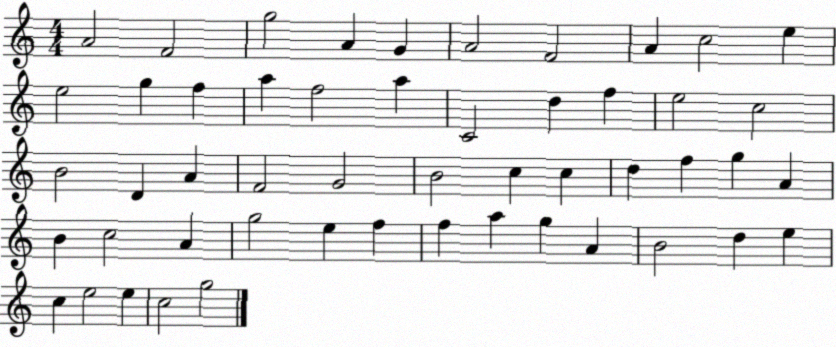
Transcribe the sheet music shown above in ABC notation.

X:1
T:
M:4/4
L:1/8
K:C
A4 F4 | g4 A2 G2 | A4 F4 | A2 c4 e2 |
e4 g2 f2 | a2 f4 a2 | C4 d2 f2 | e4 c4 |
B4 D2 A2 | F4 G4 | B4 c2 c2 | d2 f2 g2 A2 |
B2 c4 A2 | g4 e2 f2 | f2 a2 g2 A2 | B4 d2 e2 |
c2 e4 e2 | c4 g4 |]